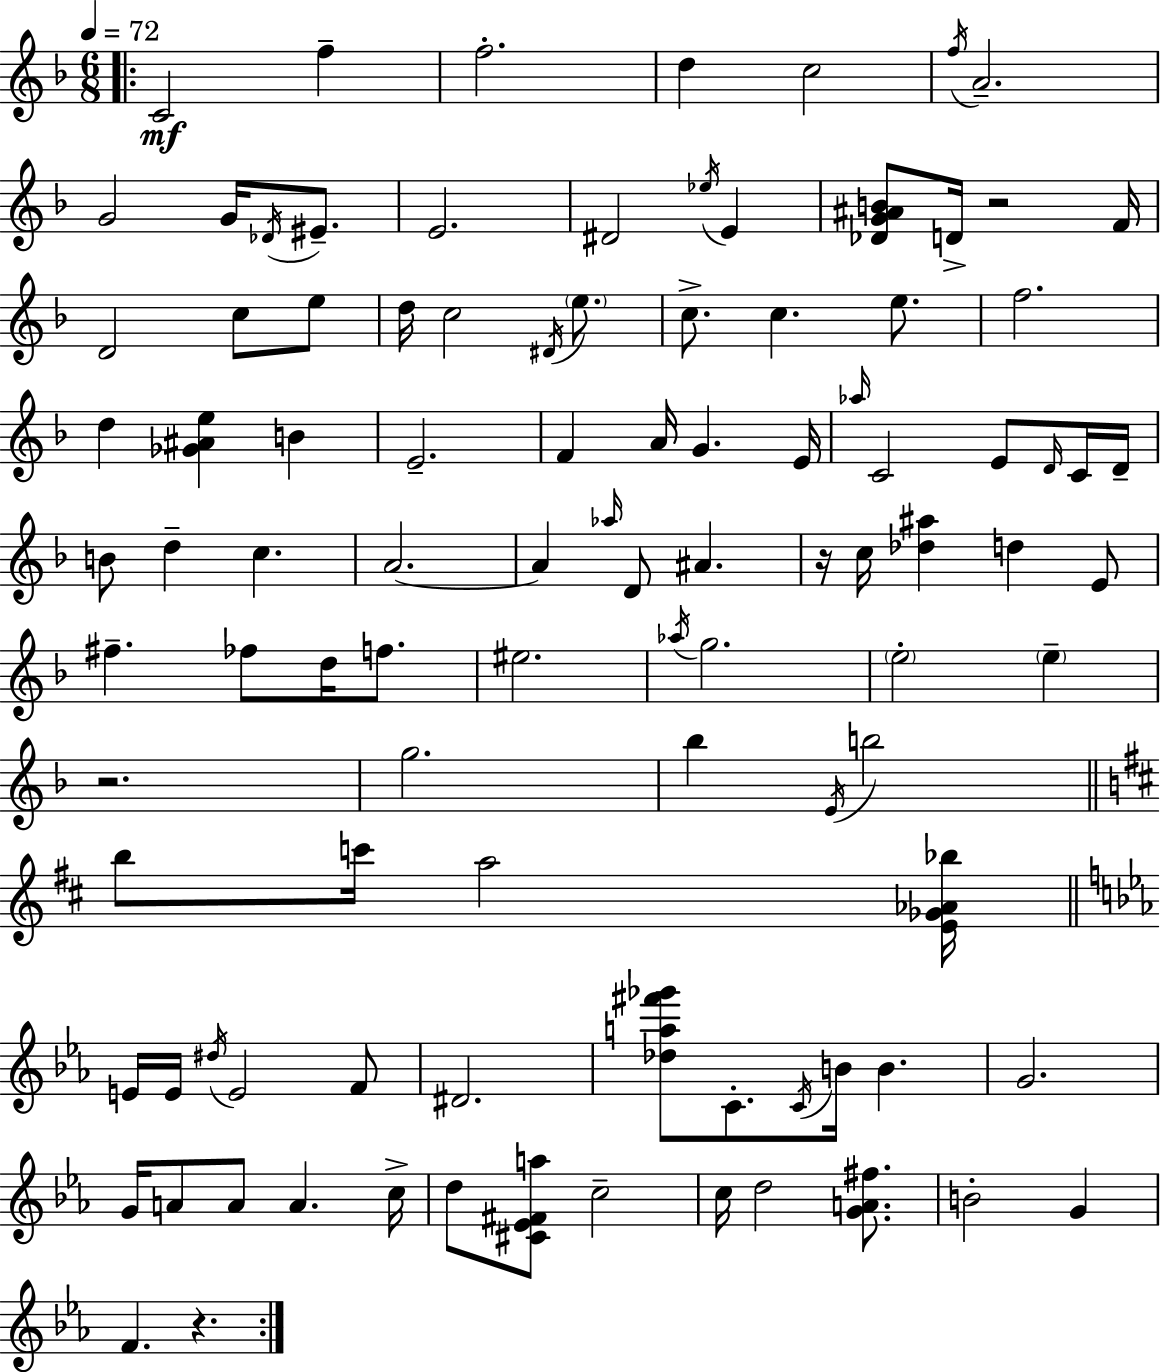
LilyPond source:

{
  \clef treble
  \numericTimeSignature
  \time 6/8
  \key f \major
  \tempo 4 = 72
  \repeat volta 2 { \bar ".|:" c'2\mf f''4-- | f''2.-. | d''4 c''2 | \acciaccatura { f''16 } a'2.-- | \break g'2 g'16 \acciaccatura { des'16 } eis'8.-- | e'2. | dis'2 \acciaccatura { ees''16 } e'4 | <des' g' ais' b'>8 d'16-> r2 f'16 | \break d'2 c''8 e''8 | d''16 c''2 \acciaccatura { dis'16 } \parenthesize e''8. | c''8.-> c''4. e''8. | f''2. | \break d''4 <ges' ais' e''>4 b'4 | e'2.-- | f'4 a'16 g'4. e'16 | \grace { aes''16 } c'2 e'8 \grace { d'16 } c'16 d'16-- | \break b'8 d''4-- c''4. | a'2.~ | a'4 \grace { aes''16 } d'8 ais'4. | r16 c''16 <des'' ais''>4 d''4 e'8 | \break fis''4.-- fes''8 d''16 f''8. | eis''2. | \acciaccatura { aes''16 } g''2. | \parenthesize e''2-. \parenthesize e''4-- | \break r2. | g''2. | bes''4 \acciaccatura { e'16 } b''2 | \bar "||" \break \key d \major b''8 c'''16 a''2 <e' ges' aes' bes''>16 | \bar "||" \break \key c \minor e'16 e'16 \acciaccatura { dis''16 } e'2 f'8 | dis'2. | <des'' a'' fis''' ges'''>8 c'8.-. \acciaccatura { c'16 } b'16 b'4. | g'2. | \break g'16 a'8 a'8 a'4. c''16-> | d''8 <cis' ees' fis' a''>8 c''2-- | c''16 d''2 <g' a' fis''>8. | b'2-. g'4 | \break f'4. r4. | }
}